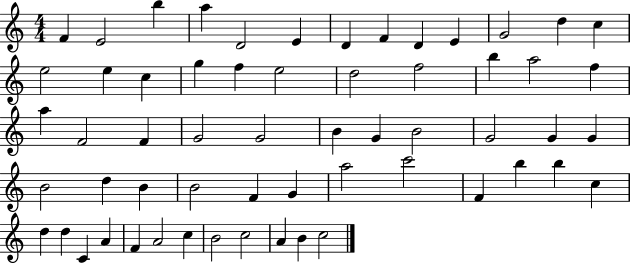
F4/q E4/h B5/q A5/q D4/h E4/q D4/q F4/q D4/q E4/q G4/h D5/q C5/q E5/h E5/q C5/q G5/q F5/q E5/h D5/h F5/h B5/q A5/h F5/q A5/q F4/h F4/q G4/h G4/h B4/q G4/q B4/h G4/h G4/q G4/q B4/h D5/q B4/q B4/h F4/q G4/q A5/h C6/h F4/q B5/q B5/q C5/q D5/q D5/q C4/q A4/q F4/q A4/h C5/q B4/h C5/h A4/q B4/q C5/h